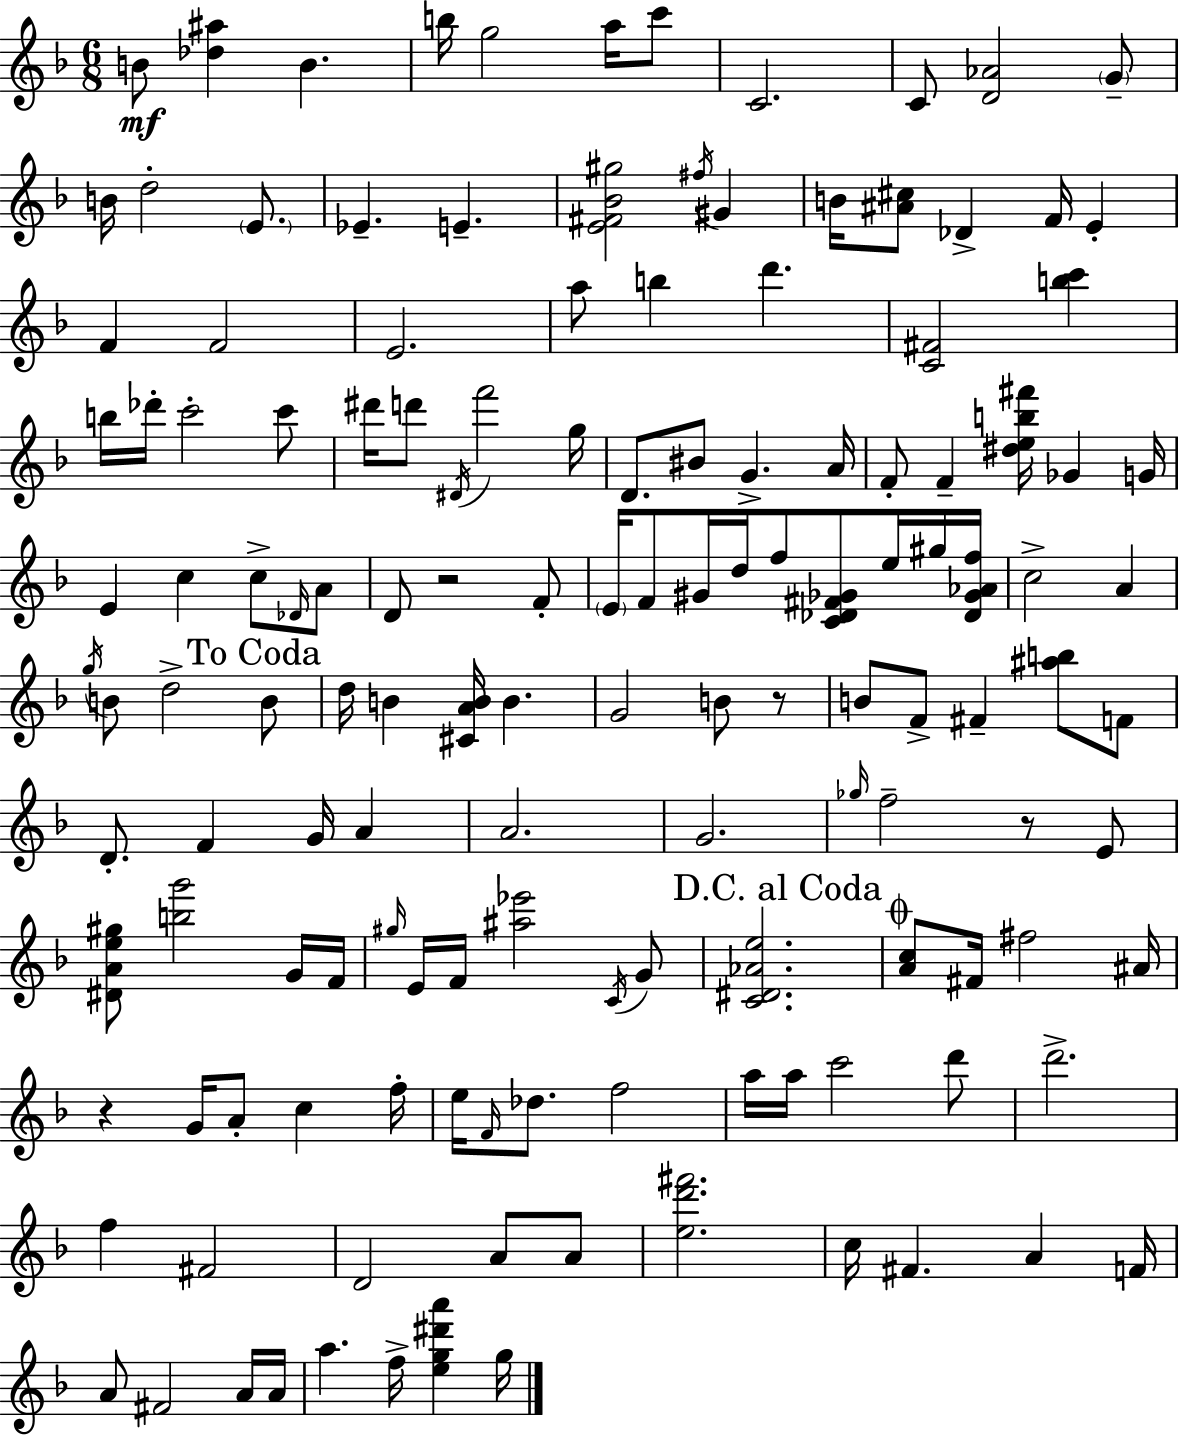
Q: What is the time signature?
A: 6/8